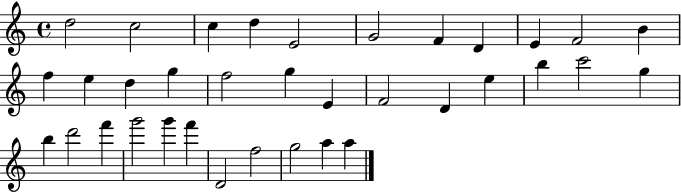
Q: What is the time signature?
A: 4/4